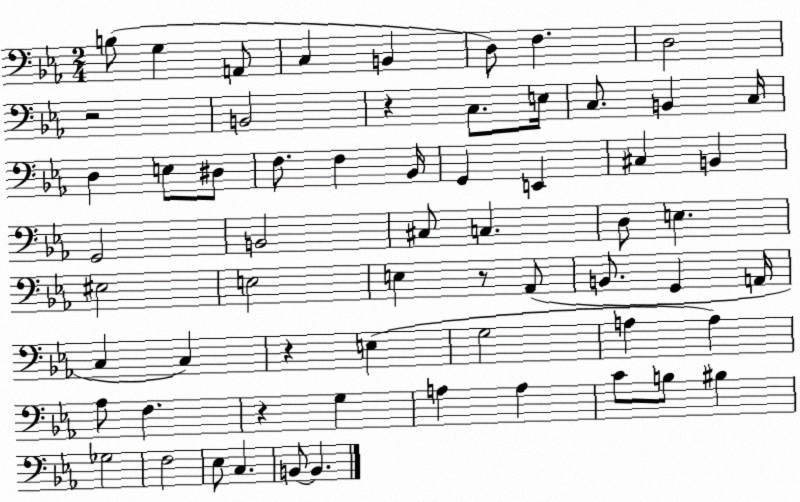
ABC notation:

X:1
T:
M:2/4
L:1/8
K:Eb clef=bass
(=B, G,2 =A,, | C,2 =B,,2 | D,) F,3 | D,4 |
z4 | =B,,4 | z2 C,3/2 =E,/2 | C,3/2 =B,,2 C,/2 |
D,2 =E, ^D, | F,3/2 F,2 B,,/2 | G,,2 =E,,2 | ^C,2 =B,,2 |
G,,4 | =B,,4 | ^C, =C,3 | D, =E,3 |
^E,4 | =E,4 | =E,2 z (A,, | =B,,3/2 G,,2 =A,,/2 |
C,2 C,2) | z2 (=E,2 | G,4 | =A,2 =A,2) |
A, F,3 | z2 G,2 | =A,2 =A,2 | C =B, ^B,2 |
_G,4 | F,4 | E, C,3 | =B,,- =B,,3 |]